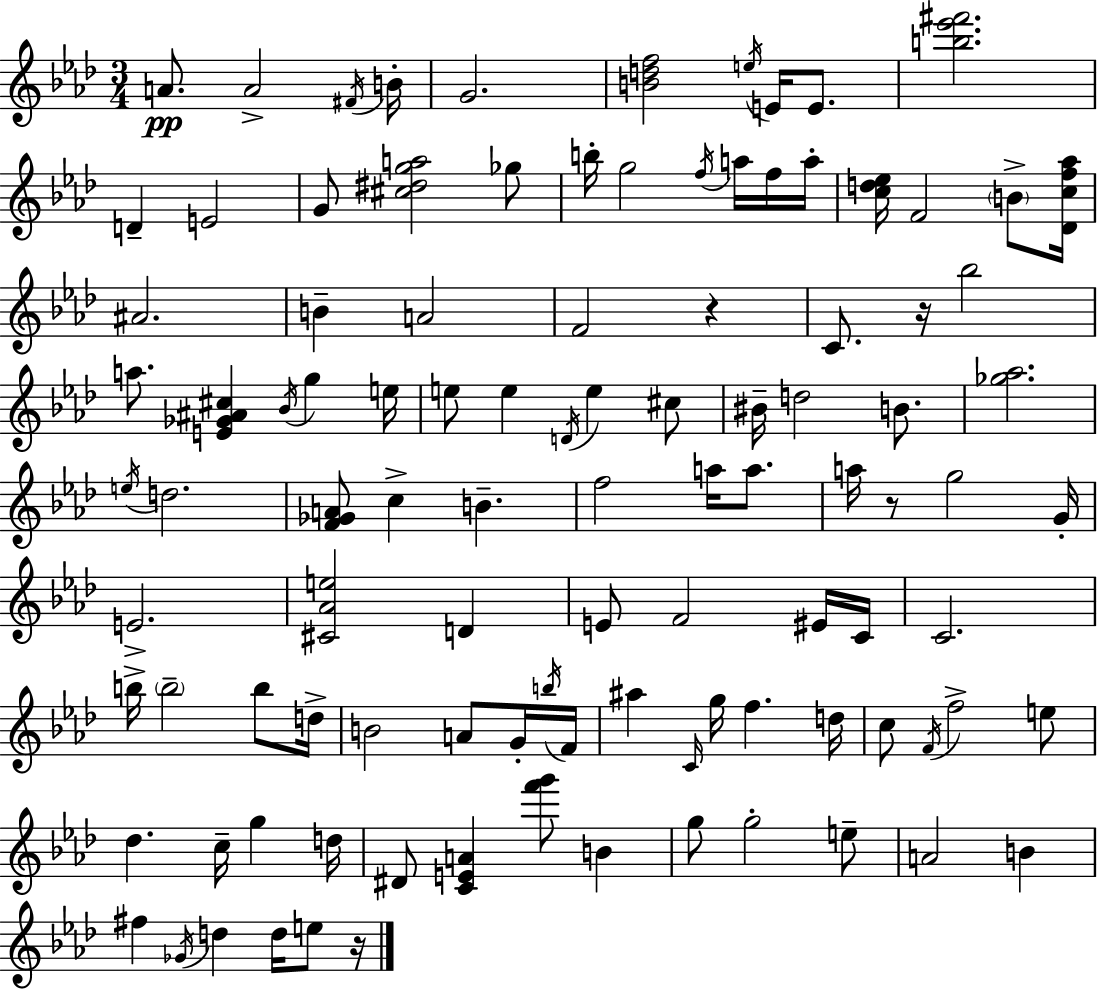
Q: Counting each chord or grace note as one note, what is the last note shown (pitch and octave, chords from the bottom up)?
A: E5